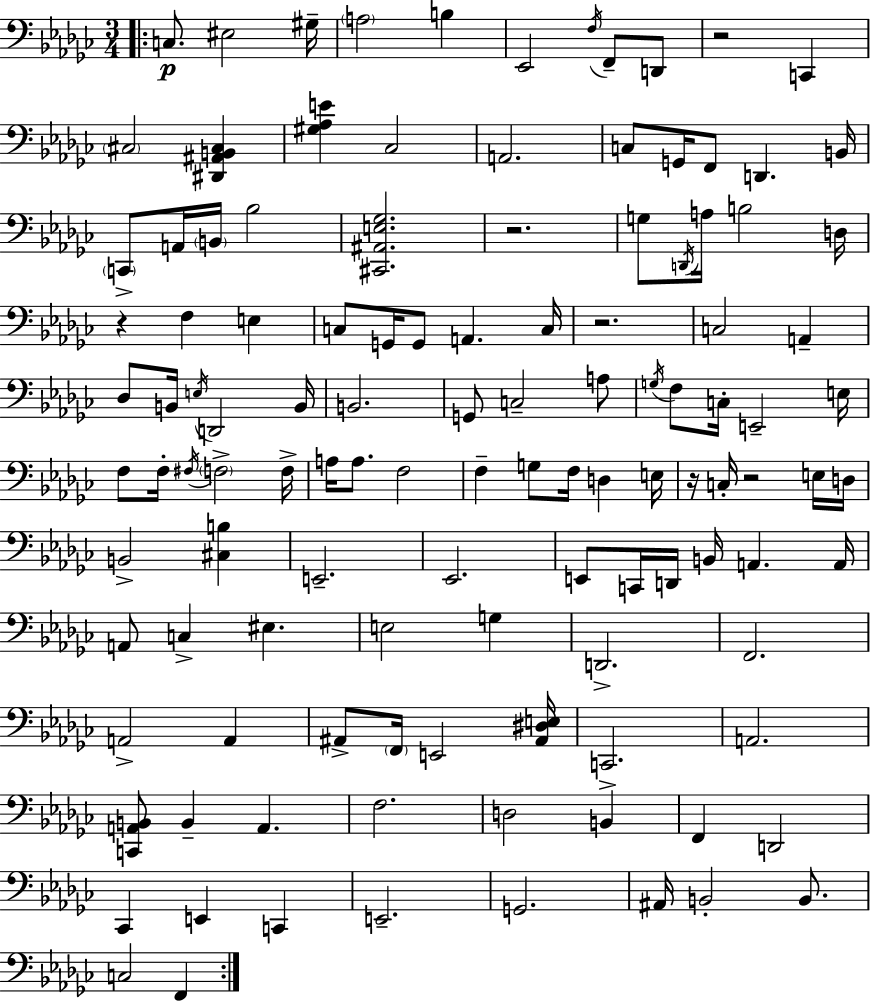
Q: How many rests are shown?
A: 6